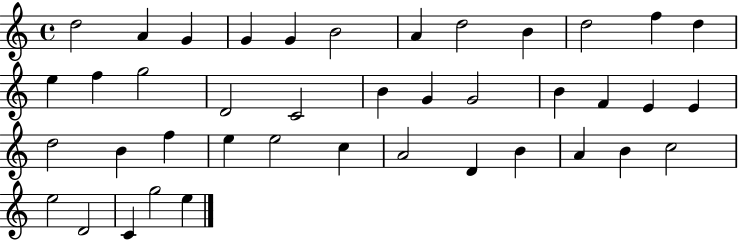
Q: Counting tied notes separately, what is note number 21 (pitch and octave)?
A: B4